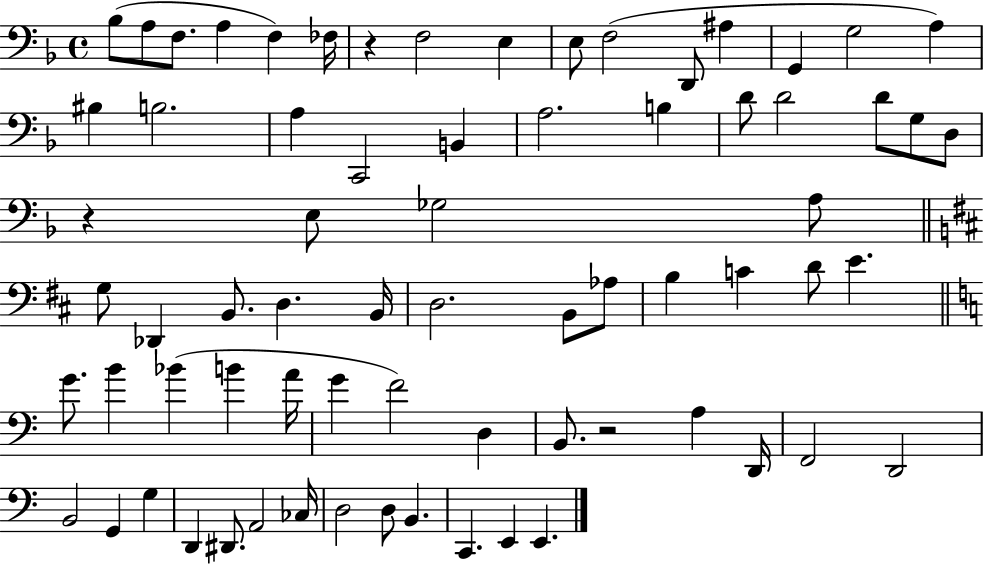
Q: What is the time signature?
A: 4/4